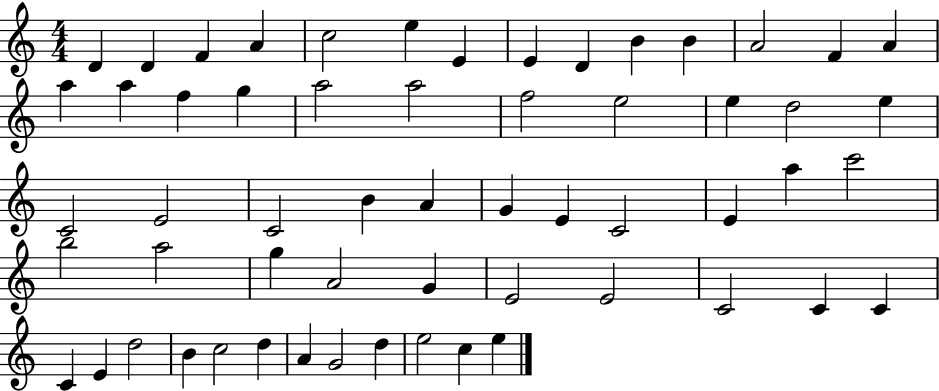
X:1
T:
M:4/4
L:1/8
K:C
D2 D2 F2 A2 | c4 e2 E2 | E2 D2 B2 B2 | A4 F2 A2 |
a2 a2 f2 g2 | a4 a4 | f4 e4 | e2 d4 e2 |
C4 E4 | C4 B2 A2 | G2 E2 C4 | E2 a2 c'4 |
b4 a4 | g2 A4 G2 | E4 E4 | C4 C2 C2 |
C2 E2 d4 | B2 c4 d2 | A2 G4 d2 | e4 c2 e2 |]